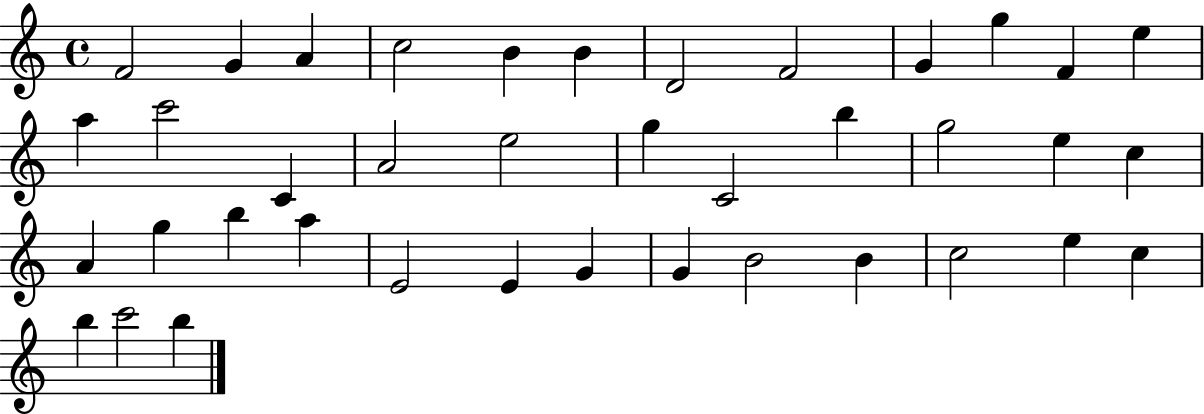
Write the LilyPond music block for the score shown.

{
  \clef treble
  \time 4/4
  \defaultTimeSignature
  \key c \major
  f'2 g'4 a'4 | c''2 b'4 b'4 | d'2 f'2 | g'4 g''4 f'4 e''4 | \break a''4 c'''2 c'4 | a'2 e''2 | g''4 c'2 b''4 | g''2 e''4 c''4 | \break a'4 g''4 b''4 a''4 | e'2 e'4 g'4 | g'4 b'2 b'4 | c''2 e''4 c''4 | \break b''4 c'''2 b''4 | \bar "|."
}